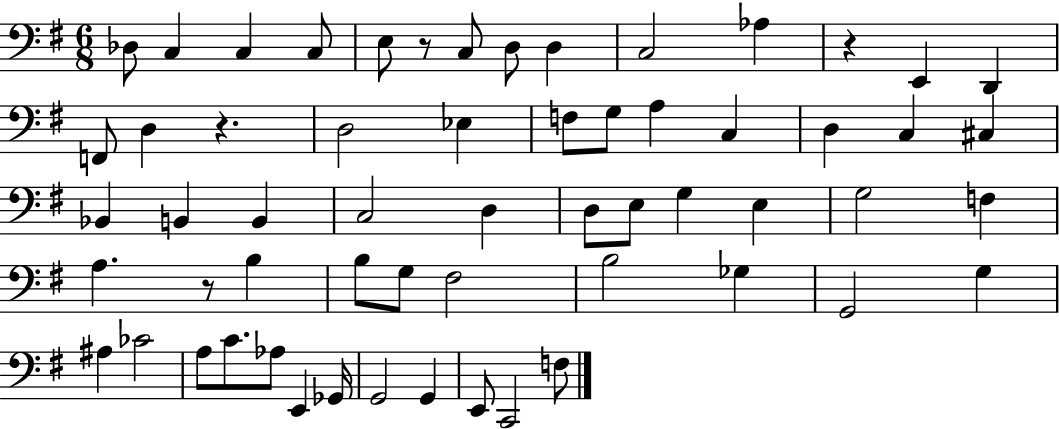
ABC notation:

X:1
T:
M:6/8
L:1/8
K:G clef=bass
_D, C,2 C,2 C, | E, z C, D, D,2 | C,4 _A,2 | z2 E,,2 D,,2 |
=F,, D,2 z3 | D,4 _E,2 | =F, G, A,2 C,2 | D,2 C,2 ^C,2 |
_B,,2 =B,,2 =B,,2 | C,4 D,2 | D, E, G,2 E,2 | G,4 =F,2 |
A,3 z B,2 | B, G, F,4 | B,4 _G,2 | G,,4 G,2 |
^A,2 _C4 | A, C3/2 _A, E,,2 _G,,/2 | G,,4 G,,2 | E,, C,,4 =F, |]